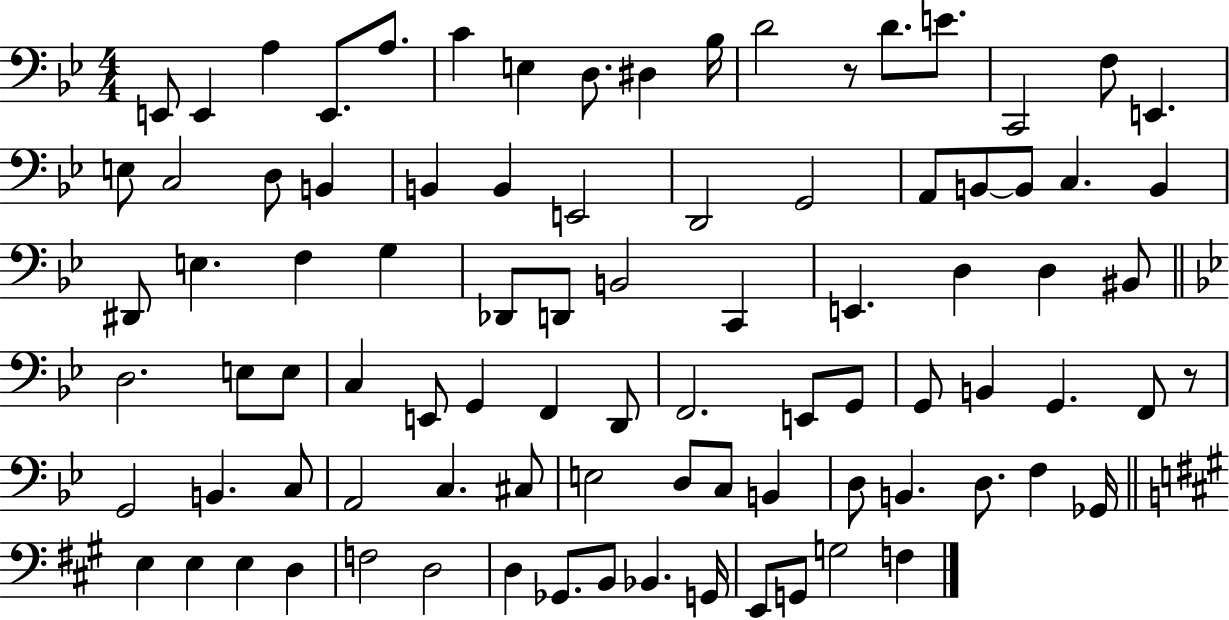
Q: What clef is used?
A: bass